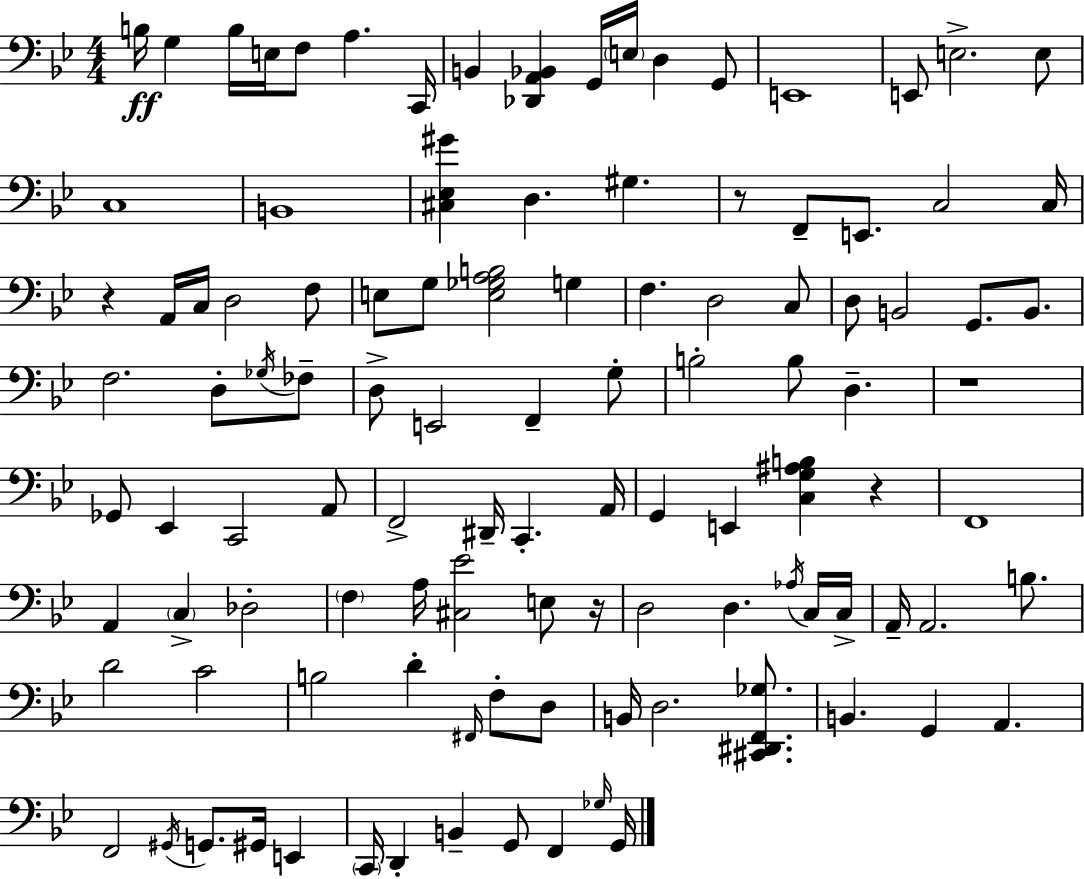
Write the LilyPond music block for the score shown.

{
  \clef bass
  \numericTimeSignature
  \time 4/4
  \key g \minor
  b16\ff g4 b16 e16 f8 a4. c,16 | b,4 <des, a, bes,>4 g,16 \parenthesize e16 d4 g,8 | e,1 | e,8 e2.-> e8 | \break c1 | b,1 | <cis ees gis'>4 d4. gis4. | r8 f,8-- e,8. c2 c16 | \break r4 a,16 c16 d2 f8 | e8 g8 <e ges a b>2 g4 | f4. d2 c8 | d8 b,2 g,8. b,8. | \break f2. d8-. \acciaccatura { ges16 } fes8-- | d8-> e,2 f,4-- g8-. | b2-. b8 d4.-- | r1 | \break ges,8 ees,4 c,2 a,8 | f,2-> dis,16-- c,4.-. a,16 | g,4 e,4 <c g ais b>4 r4 | f,1 | \break a,4 \parenthesize c4-> des2-. | \parenthesize f4 a16 <cis ees'>2 e8 r16 | d2 d4. \acciaccatura { aes16 } c16 c16-> | a,16-- a,2. b8. | \break d'2 c'2 | b2 d'4-. \grace { fis,16 } f8-. d8 | b,16 d2. <cis, dis, f, ges>8. | b,4. g,4 a,4. | \break f,2 \acciaccatura { gis,16 } g,8. gis,16 e,4 | \parenthesize c,16 d,4-. b,4-- g,8 f,4 \grace { ges16 } g,16 | \bar "|."
}